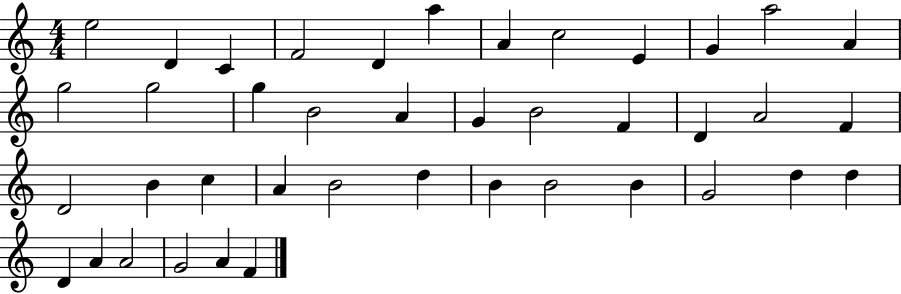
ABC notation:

X:1
T:
M:4/4
L:1/8
K:C
e4 D2 C2 | F4 D2 a2 | A2 c4 E2 | G2 a4 A2 |
g4 g4 | g2 B4 A2 | G2 B4 F2 | D2 A4 F2 |
D4 B2 c2 | A2 B4 d2 | B2 B4 B2 | G4 d2 d2 |
D2 A2 A4 | G4 A2 F2 |]